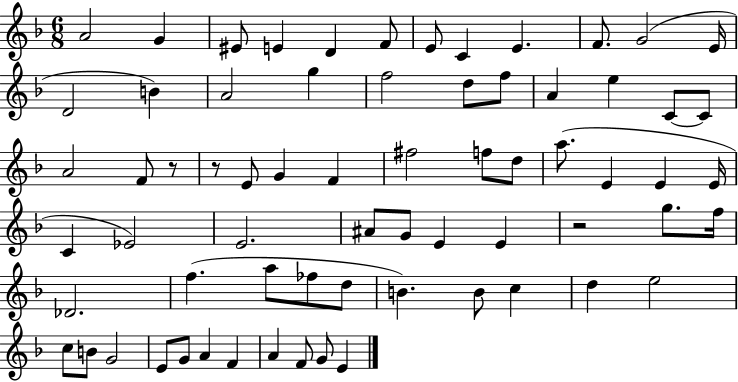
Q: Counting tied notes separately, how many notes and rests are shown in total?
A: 68